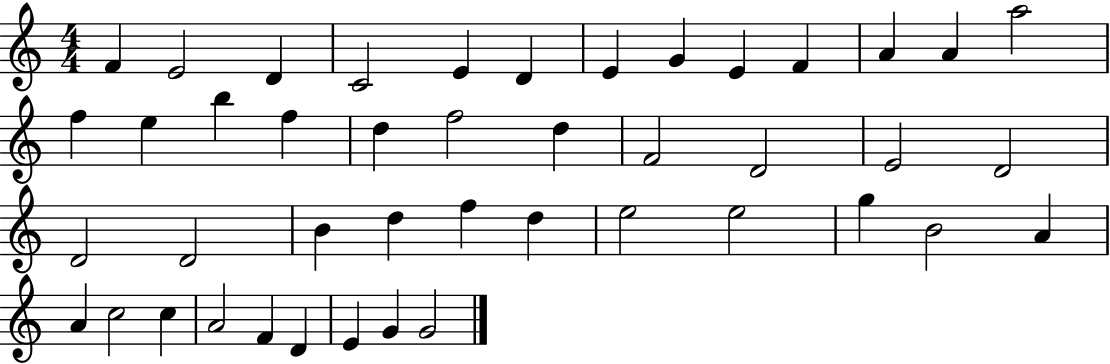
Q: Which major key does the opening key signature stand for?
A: C major